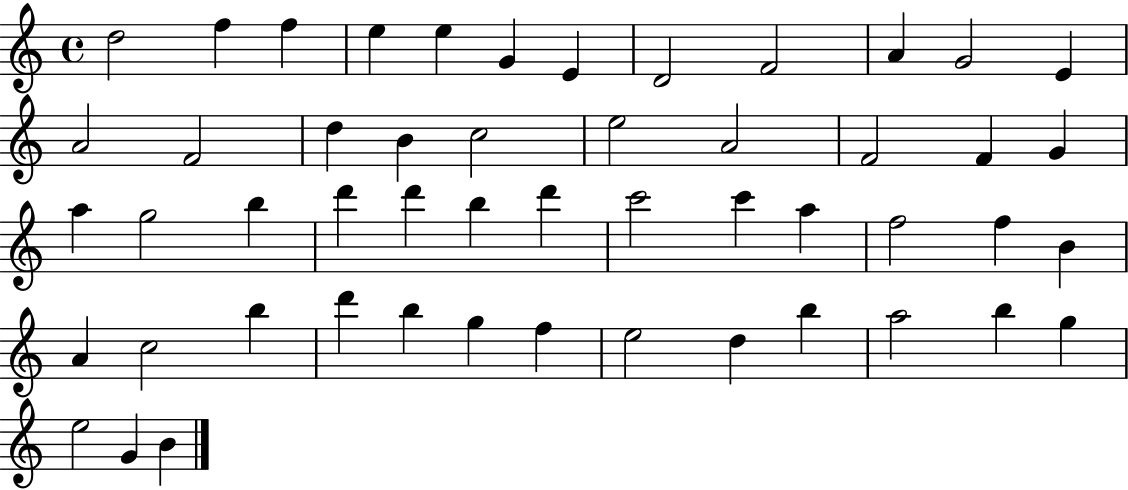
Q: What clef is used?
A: treble